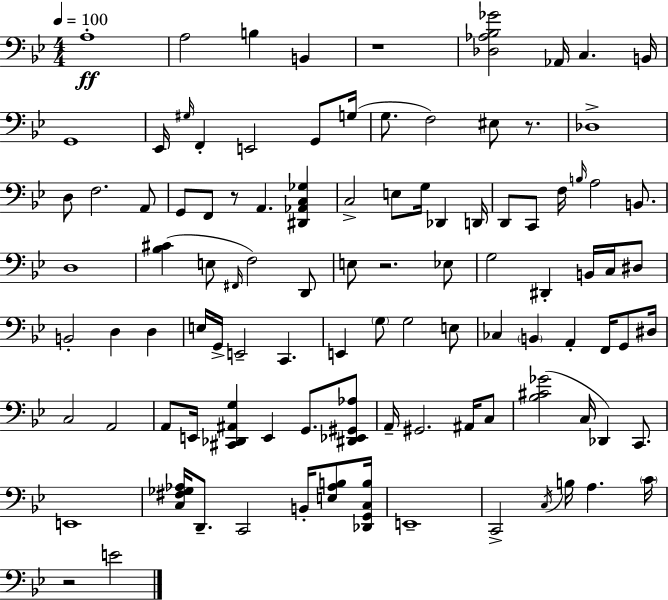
{
  \clef bass
  \numericTimeSignature
  \time 4/4
  \key bes \major
  \tempo 4 = 100
  a1-.\ff | a2 b4 b,4 | r1 | <des aes bes ges'>2 aes,16 c4. b,16 | \break g,1 | ees,16 \grace { gis16 } f,4-. e,2 g,8 g16( | g8. f2) eis8 r8. | des1-> | \break d8 f2. a,8 | g,8 f,8 r8 a,4. <dis, aes, c ges>4 | c2-> e8 g16 des,4 d,16 | d,8 c,8 f16 \grace { b16 } a2 b,8. | \break d1 | <bes cis'>4( e8 \grace { fis,16 }) f2 d,8 | e8 r2. ees8 | g2 dis,4-. b,16 c16 dis8 | \break b,2-. d4 d4 | e16 g,16-> e,2-- c,4. | e,4 \parenthesize g8 g2 e8 | ces4 \parenthesize b,4 a,4-. f,16 g,8 dis16 | \break c2 a,2 | a,8 e,16 <cis, des, ais, g>4 e,4 g,8. <dis, ees, gis, aes>8 | a,16-- gis,2. ais,16 c8 | <bes cis' ges'>2( c16 des,4) c,8. | \break e,1 | <c fis ges aes>16 d,8.-- c,2 b,16-. <e aes b>8 <des, g, c b>16 | e,1-- | c,2-> \acciaccatura { c16 } b16 a4. \parenthesize c'16 | \break r2 e'2 | \bar "|."
}